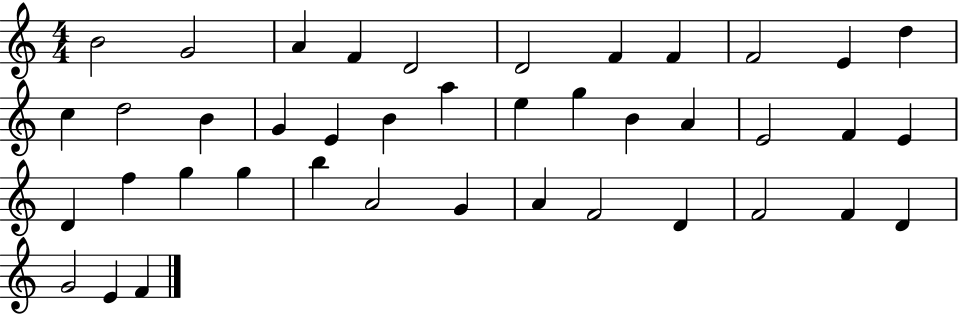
X:1
T:
M:4/4
L:1/8
K:C
B4 G4 | A2 F2 D4 | D4 F2 F2 | F4 E2 d2 |
c2 d4 B2 | G2 E2 B2 a2 | e2 g2 B2 A2 | E4 F2 E2 |
D2 f2 g2 g2 | b2 A4 G2 | A2 F4 D2 | F4 F2 D2 |
G4 E2 F2 |]